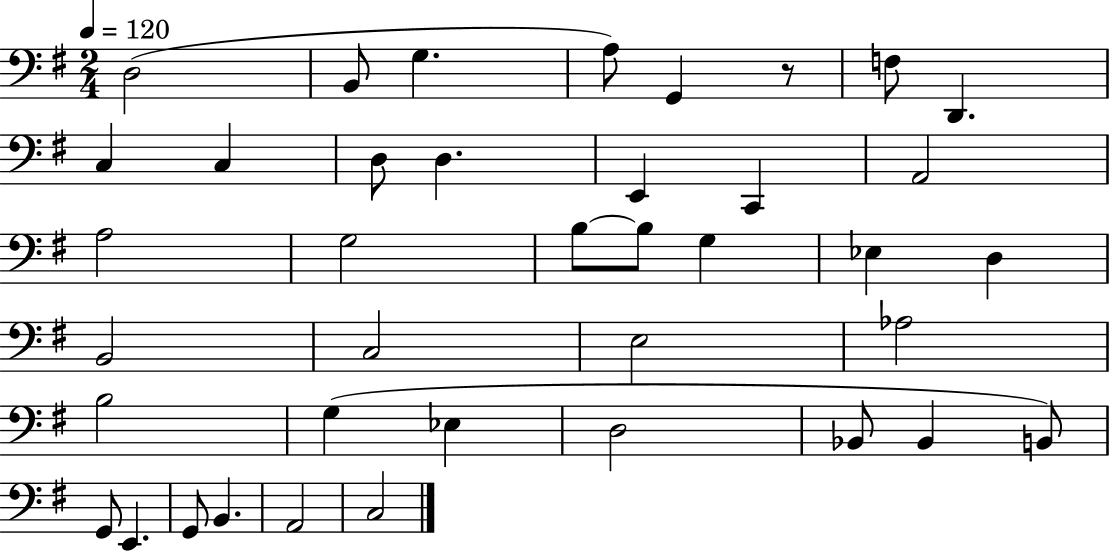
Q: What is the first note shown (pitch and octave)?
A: D3